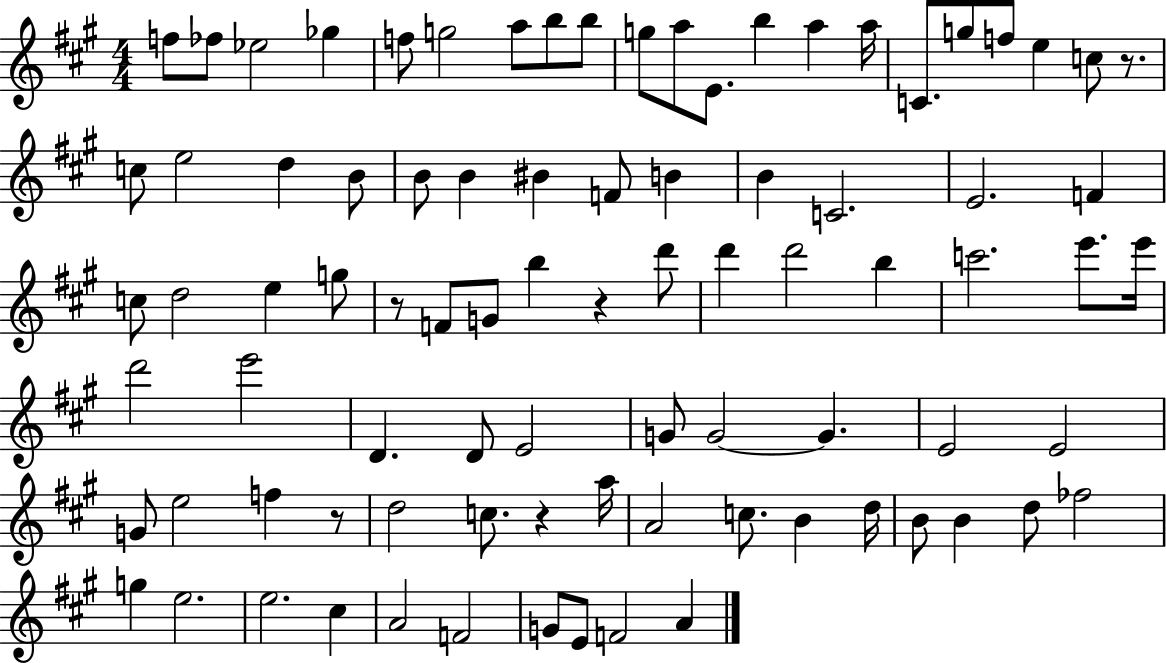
F5/e Fb5/e Eb5/h Gb5/q F5/e G5/h A5/e B5/e B5/e G5/e A5/e E4/e. B5/q A5/q A5/s C4/e. G5/e F5/e E5/q C5/e R/e. C5/e E5/h D5/q B4/e B4/e B4/q B#4/q F4/e B4/q B4/q C4/h. E4/h. F4/q C5/e D5/h E5/q G5/e R/e F4/e G4/e B5/q R/q D6/e D6/q D6/h B5/q C6/h. E6/e. E6/s D6/h E6/h D4/q. D4/e E4/h G4/e G4/h G4/q. E4/h E4/h G4/e E5/h F5/q R/e D5/h C5/e. R/q A5/s A4/h C5/e. B4/q D5/s B4/e B4/q D5/e Fb5/h G5/q E5/h. E5/h. C#5/q A4/h F4/h G4/e E4/e F4/h A4/q